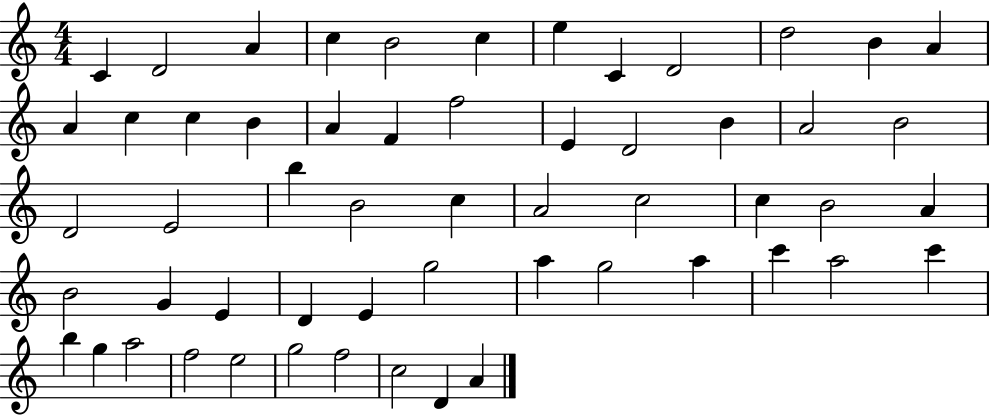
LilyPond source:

{
  \clef treble
  \numericTimeSignature
  \time 4/4
  \key c \major
  c'4 d'2 a'4 | c''4 b'2 c''4 | e''4 c'4 d'2 | d''2 b'4 a'4 | \break a'4 c''4 c''4 b'4 | a'4 f'4 f''2 | e'4 d'2 b'4 | a'2 b'2 | \break d'2 e'2 | b''4 b'2 c''4 | a'2 c''2 | c''4 b'2 a'4 | \break b'2 g'4 e'4 | d'4 e'4 g''2 | a''4 g''2 a''4 | c'''4 a''2 c'''4 | \break b''4 g''4 a''2 | f''2 e''2 | g''2 f''2 | c''2 d'4 a'4 | \break \bar "|."
}